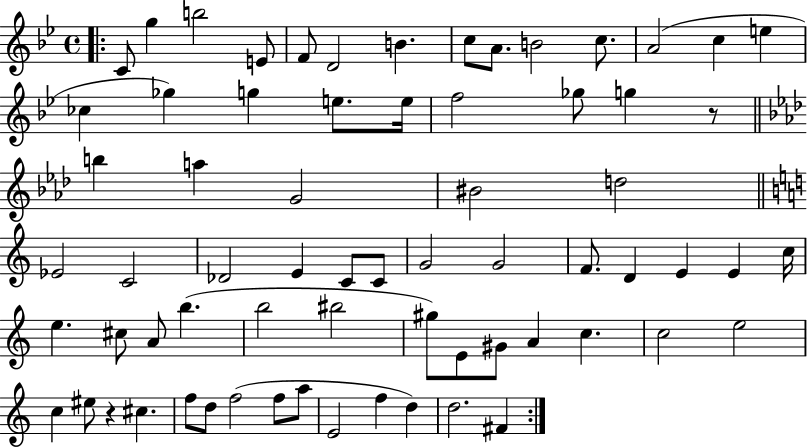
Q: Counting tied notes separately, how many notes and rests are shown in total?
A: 68